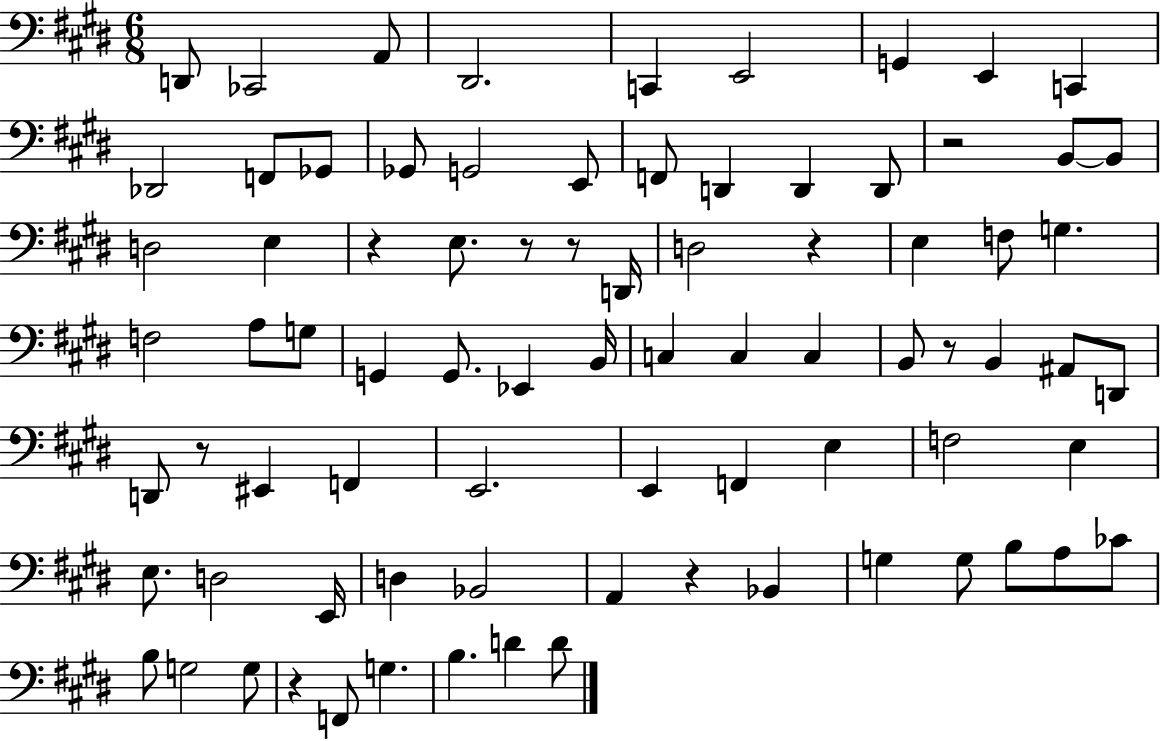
{
  \clef bass
  \numericTimeSignature
  \time 6/8
  \key e \major
  d,8 ces,2 a,8 | dis,2. | c,4 e,2 | g,4 e,4 c,4 | \break des,2 f,8 ges,8 | ges,8 g,2 e,8 | f,8 d,4 d,4 d,8 | r2 b,8~ b,8 | \break d2 e4 | r4 e8. r8 r8 d,16 | d2 r4 | e4 f8 g4. | \break f2 a8 g8 | g,4 g,8. ees,4 b,16 | c4 c4 c4 | b,8 r8 b,4 ais,8 d,8 | \break d,8 r8 eis,4 f,4 | e,2. | e,4 f,4 e4 | f2 e4 | \break e8. d2 e,16 | d4 bes,2 | a,4 r4 bes,4 | g4 g8 b8 a8 ces'8 | \break b8 g2 g8 | r4 f,8 g4. | b4. d'4 d'8 | \bar "|."
}